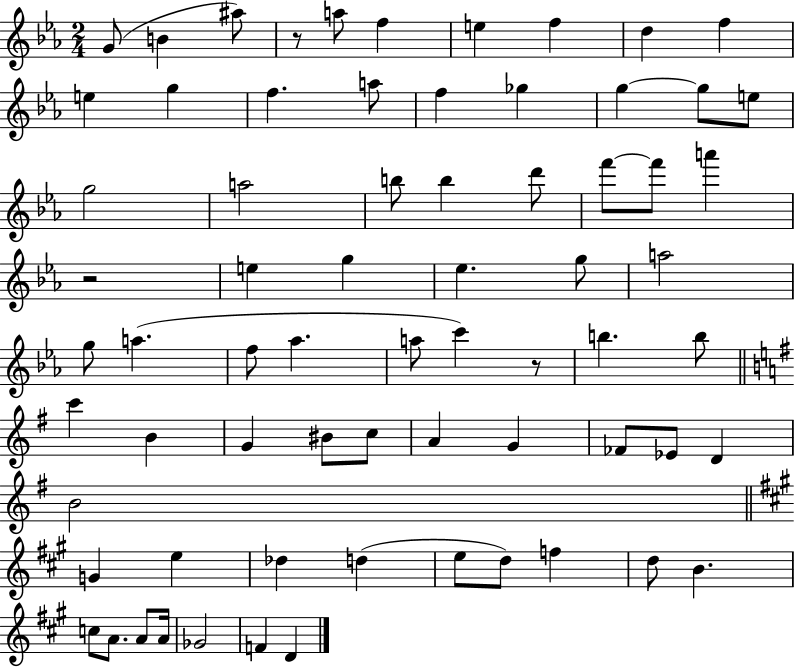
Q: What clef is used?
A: treble